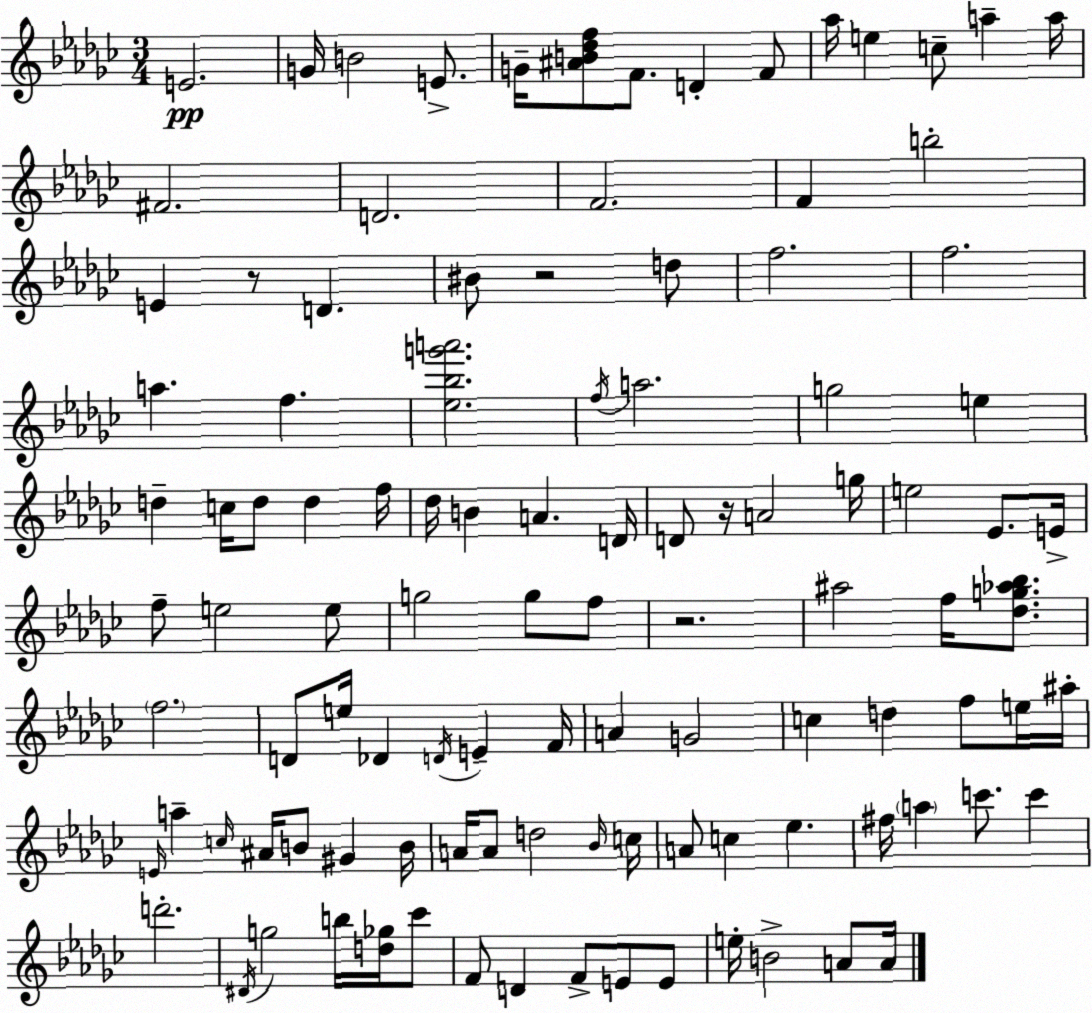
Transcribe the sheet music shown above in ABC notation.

X:1
T:
M:3/4
L:1/8
K:Ebm
!pp!=E6 | =G/2 =B4 !accent!=E3/2 | !tenuto!=G/2 [^A=Bdf] F3/2 .=D2 F | a/2 =e2 !tenuto!=c !tenuto!=a2 =a/2 |
^F6 | =D6 | F6 | F2 .=b4 |
=E2 z =D3 | ^B z4 =d | f6 | f6 |
=a3 f3 | [eb=g'=a']6 | {/f/2} =a6 | =g4 =e2 |
!tenuto!=d2 =c/2 =d =d2 f/2 | d/2 =B2 =A3 =D/2 | =D z/2 =A4 =g/2 | =e4 _E3/2 !accent!=E/2 |
!tenuto!f =e4 =e | =g4 =g f | z6 | ^a4 f/2 [d=g_ab]3/2 |
f6 | =D =e/2 _D2 {/=D/2} !tenuto!=E2 F/2 | =A2 =G4 | =c2 =d2 f =e/2 .^a/2 |
{=E/2} !tenuto!=a2 {=c/2} ^A/2 =B ^G2 =B/2 | =A/2 =A =d4 {B/2} =c/2 | =A =c2 e3 | ^f/2 =a2 =c'3/2 =c'2 |
.=d'6 | {/^D/2} =g4 =b/2 [=d_g]/2 c' | F =D2 !accent!F =E =E | .=e/2 !accent!=B4 =A =A/2 |]